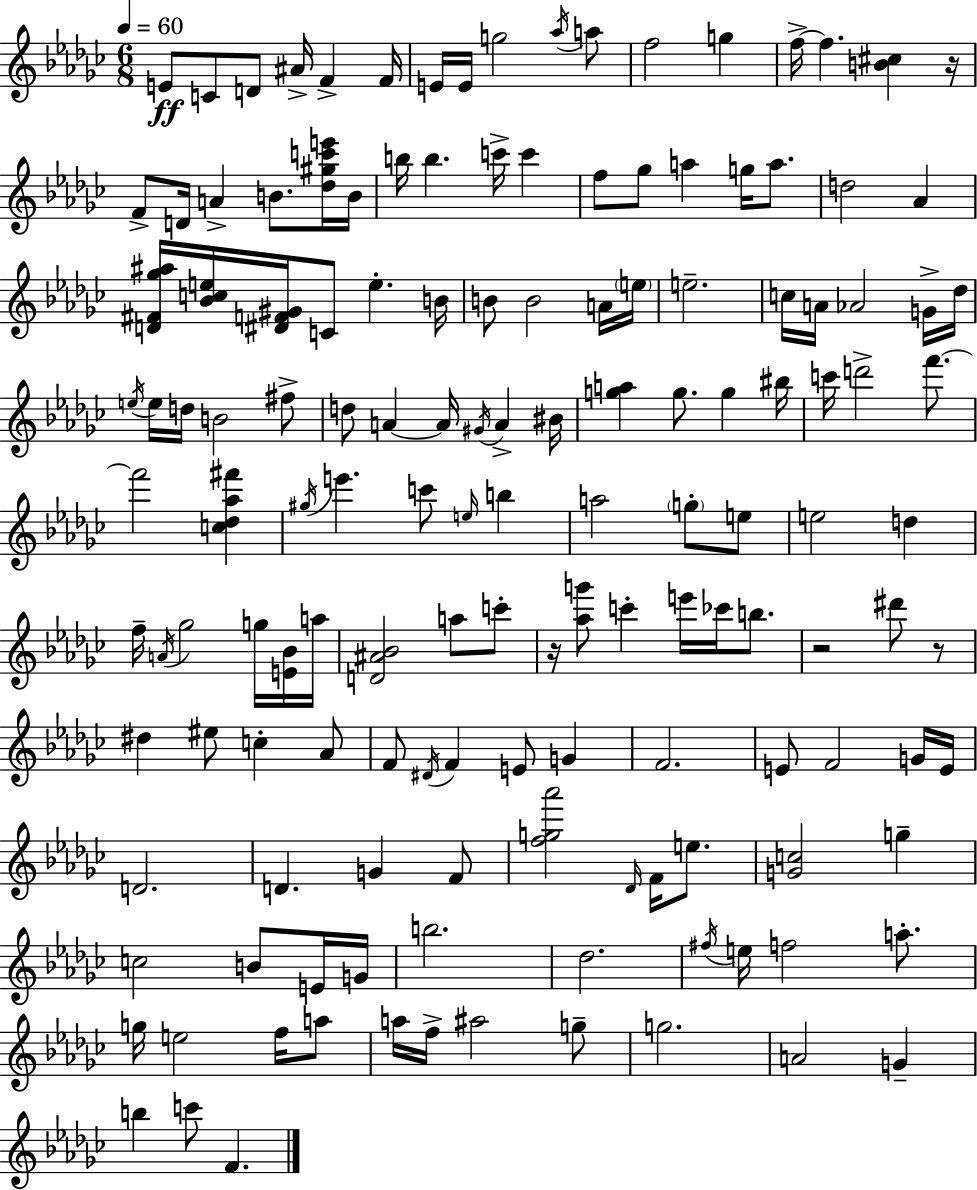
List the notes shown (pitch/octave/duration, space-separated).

E4/e C4/e D4/e A#4/s F4/q F4/s E4/s E4/s G5/h {Ab5/s} A5/e F5/h G5/q F5/s F5/q. [B4,C#5]/q R/s F4/e D4/s A4/q B4/e. [Db5,G#5,C6,E6]/s B4/s B5/s B5/q. C6/s C6/q F5/e Gb5/e A5/q G5/s A5/e. D5/h Ab4/q [D4,F#4,Gb5,A#5]/s [Bb4,C5,E5]/s [D#4,F4,G#4]/s C4/e E5/q. B4/s B4/e B4/h A4/s E5/s E5/h. C5/s A4/s Ab4/h G4/s Db5/s {E5/s} E5/s D5/s B4/h F#5/e D5/e A4/q A4/s {G#4/s} A4/q B#4/s [G5,A5]/q G5/e. G5/q B#5/s C6/s D6/h F6/e. F6/h [C5,Db5,Ab5,F#6]/q {G#5/s} E6/q. C6/e {E5/s} B5/q A5/h G5/e E5/e E5/h D5/q F5/s {A4/s} Gb5/h G5/s [E4,Bb4]/s A5/s [D4,A#4,Bb4]/h A5/e C6/e R/s [Ab5,G6]/e C6/q E6/s Cb6/s B5/e. R/h D#6/e R/e D#5/q E#5/e C5/q Ab4/e F4/e {D#4/s} F4/q E4/e G4/q F4/h. E4/e F4/h G4/s E4/s D4/h. D4/q. G4/q F4/e [F5,G5,Ab6]/h {Db4/s} F4/s E5/e. [G4,C5]/h G5/q C5/h B4/e E4/s G4/s B5/h. Db5/h. {F#5/s} E5/s F5/h A5/e. G5/s E5/h F5/s A5/e A5/s F5/s A#5/h G5/e G5/h. A4/h G4/q B5/q C6/e F4/q.